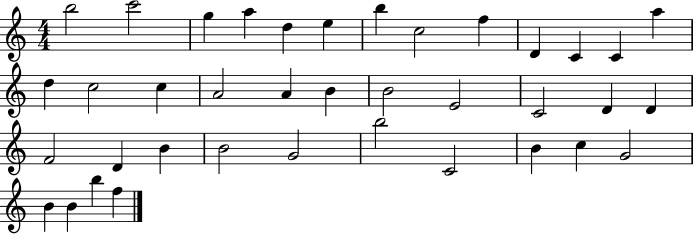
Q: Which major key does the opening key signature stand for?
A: C major